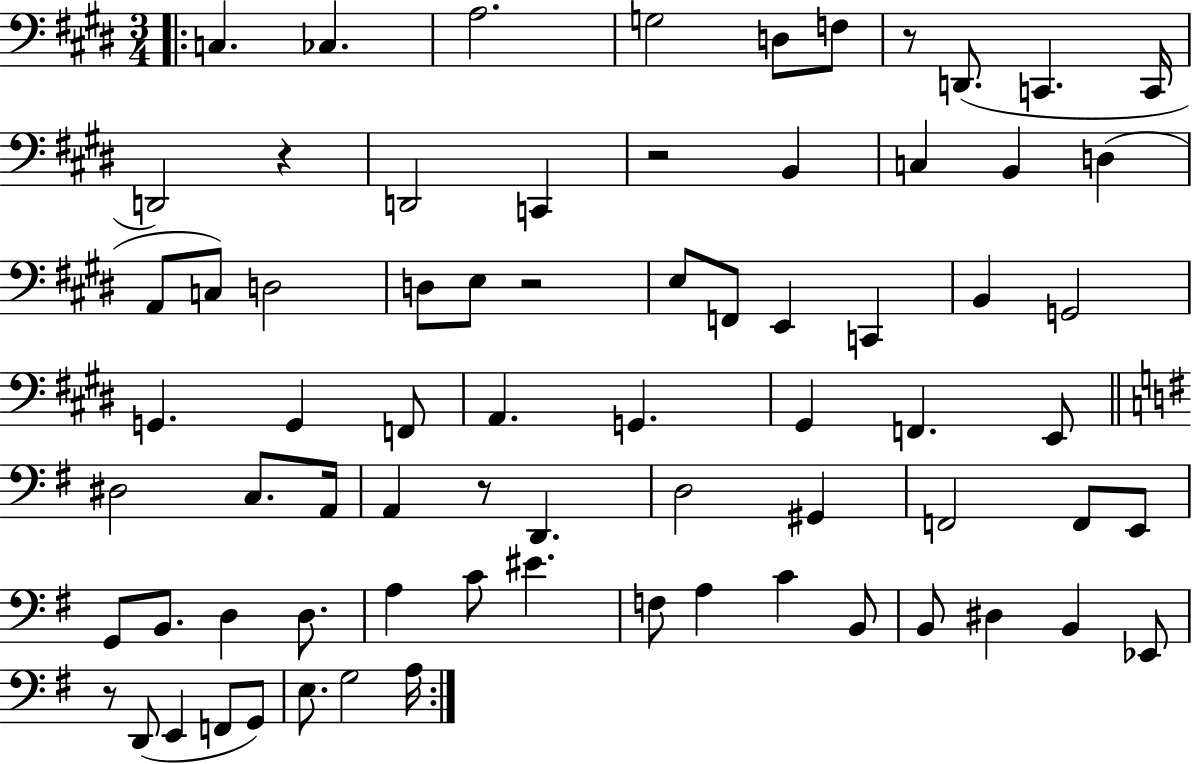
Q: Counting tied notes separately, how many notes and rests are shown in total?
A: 73